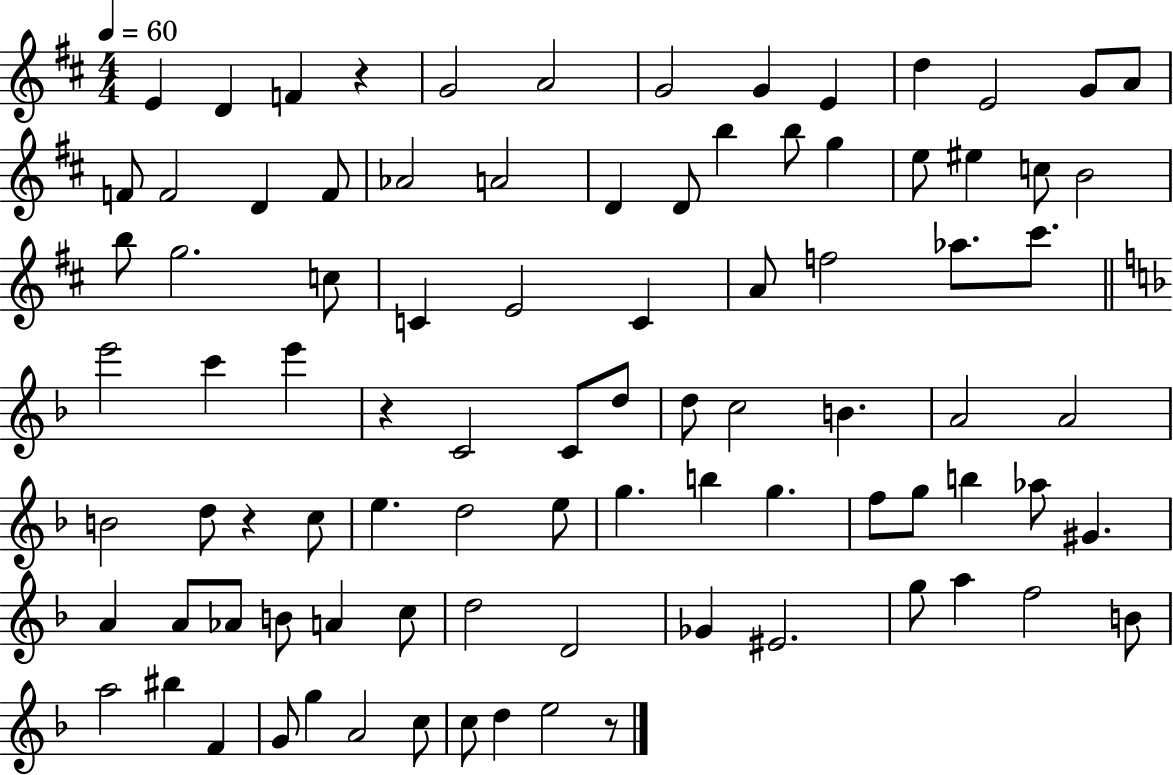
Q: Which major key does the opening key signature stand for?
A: D major